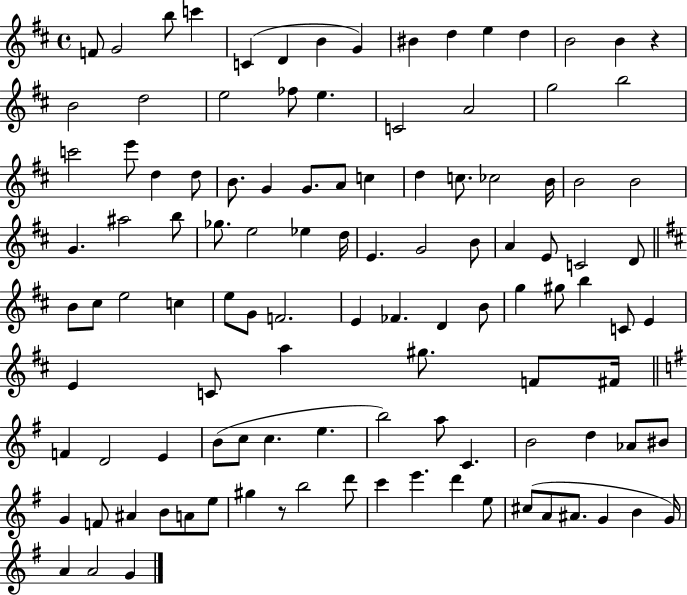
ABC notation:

X:1
T:
M:C
L:1/8
K:D
=F G4 b =c'2 | (=C2 D2 B2 G2) | ^B2 d2 e2 d2 | B4 B2 z2 |
B4 d4 | e4 _f e3 | =C4 A4 | g4 b4 |
=c'4 e' d2 d | B3/2 G2 G3/2 A =c2 | d2 =c3/2 _c4 B/2 | B4 B4 |
G3 ^a4 b | _g3/2 e4 _e2 d/2 | E3 G4 B | A2 E =C4 D ||
K:D
B c e4 =c2 | e G =F6 | E2 _F3 D2 B | g2 ^g b2 =C E2 |
E2 =C a2 ^g3/2 =F ^F/2 ||
K:G
=F2 D4 E2 | (B c c3 e3 | b4) a C3 | B4 d2 _A ^B |
G2 =F ^A2 B =A e | ^g2 z b4 d' | c'2 e'3 d'2 e | (^c A ^A3/2 G2 B2 G/2) |
A2 A4 G2 |]